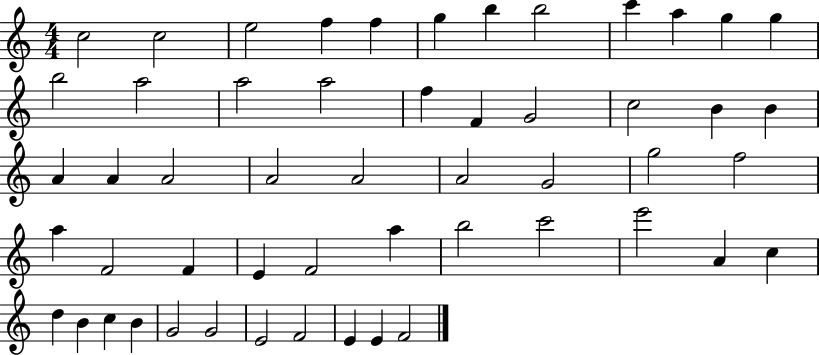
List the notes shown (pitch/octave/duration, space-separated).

C5/h C5/h E5/h F5/q F5/q G5/q B5/q B5/h C6/q A5/q G5/q G5/q B5/h A5/h A5/h A5/h F5/q F4/q G4/h C5/h B4/q B4/q A4/q A4/q A4/h A4/h A4/h A4/h G4/h G5/h F5/h A5/q F4/h F4/q E4/q F4/h A5/q B5/h C6/h E6/h A4/q C5/q D5/q B4/q C5/q B4/q G4/h G4/h E4/h F4/h E4/q E4/q F4/h